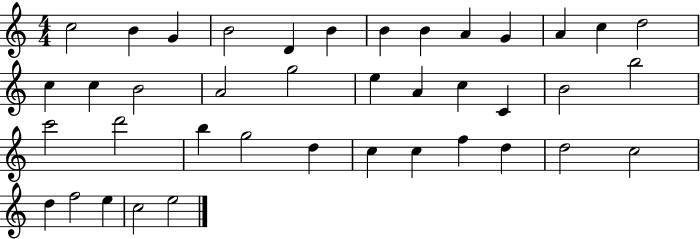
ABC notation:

X:1
T:
M:4/4
L:1/8
K:C
c4 B2 G2 | B4 D2 B2 | B2 B2 A2 G2 | A2 c2 d4 |
c2 c2 B4 | A4 g4 | e2 A2 c2 C2 | B4 b4 |
c'4 d'4 | b2 g4 d2 | c2 c2 f2 d2 | d4 c4 |
d2 f4 e2 | c4 e4 |]